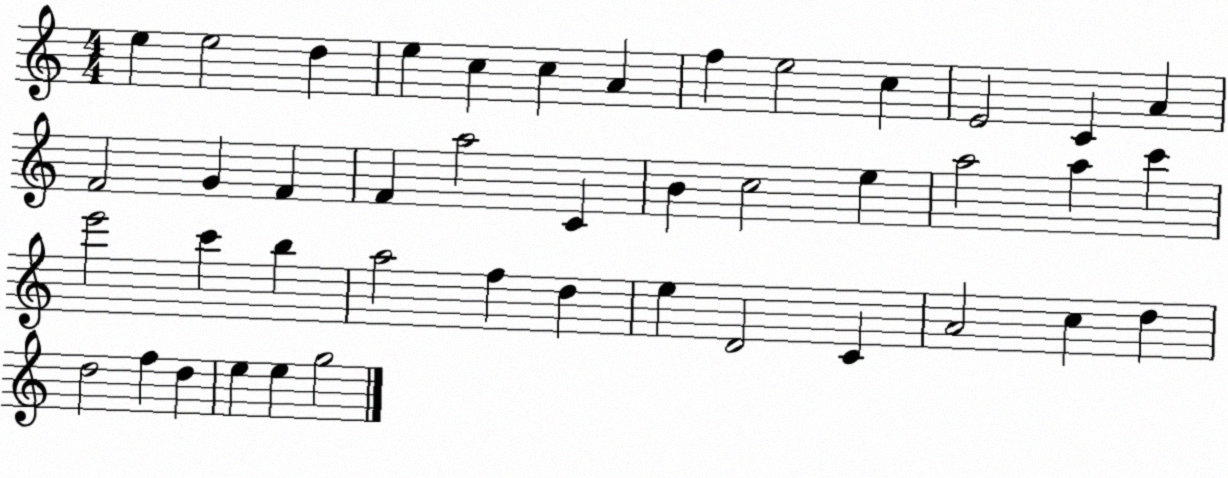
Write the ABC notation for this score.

X:1
T:
M:4/4
L:1/8
K:C
e2 e4 d2 | e2 c2 c2 A2 | f2 e4 c2 | E4 C2 A2 |
F4 G2 F2 | F2 a4 C2 | B2 c4 e2 | a4 a2 c'2 |
e'4 c'2 b2 | a4 f2 d2 | e2 D4 C2 | A4 c2 d2 |
d4 f2 d2 | e2 e2 g4 |]